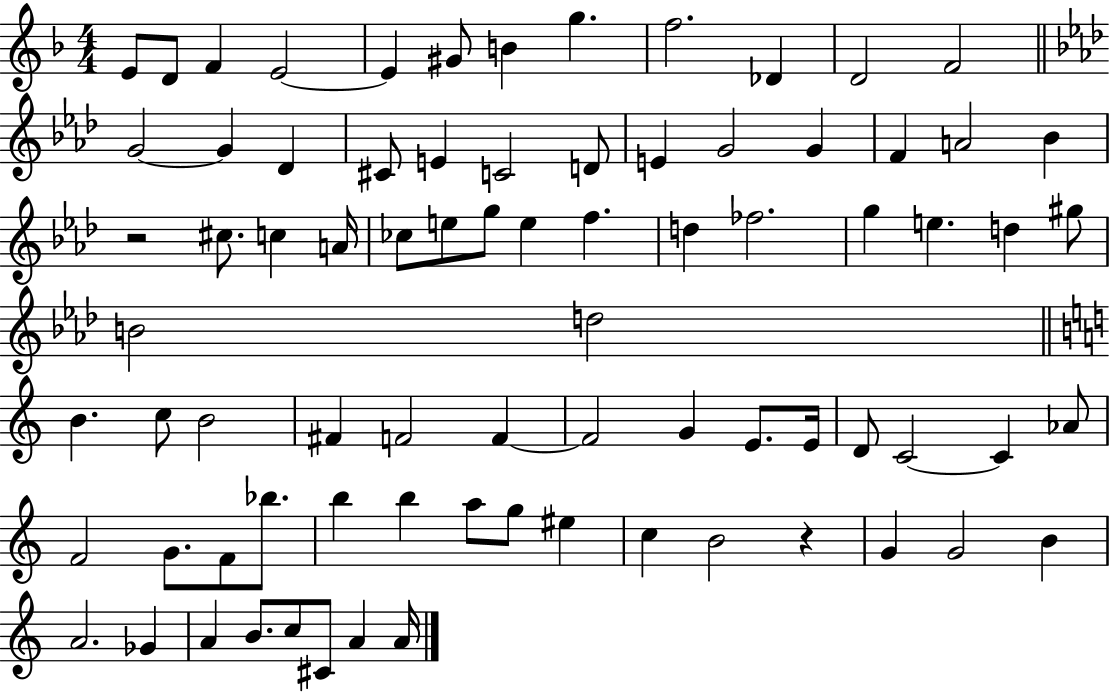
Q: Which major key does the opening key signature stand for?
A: F major